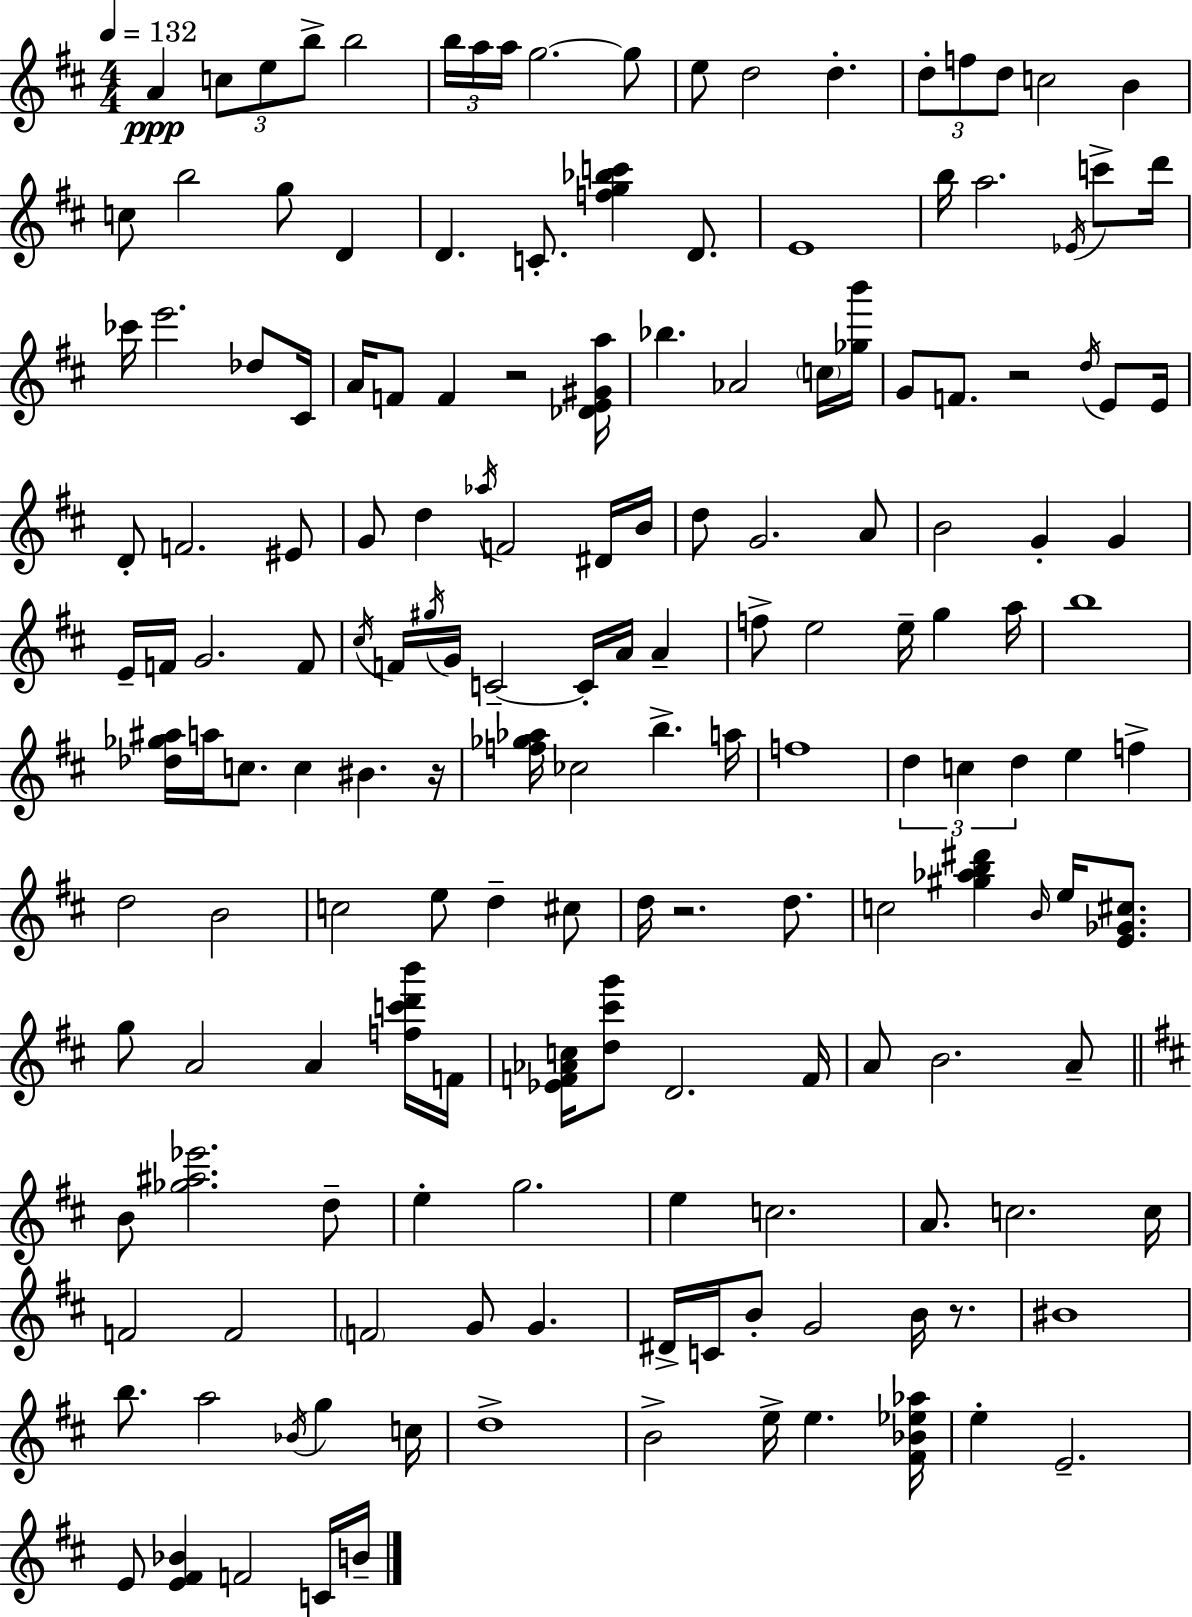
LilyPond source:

{
  \clef treble
  \numericTimeSignature
  \time 4/4
  \key d \major
  \tempo 4 = 132
  a'4\ppp \tuplet 3/2 { c''8 e''8 b''8-> } b''2 | \tuplet 3/2 { b''16 a''16 a''16 } g''2.~ g''8 | e''8 d''2 d''4.-. | \tuplet 3/2 { d''8-. f''8 d''8 } c''2 b'4 | \break c''8 b''2 g''8 d'4 | d'4. c'8.-. <f'' g'' bes'' c'''>4 d'8. | e'1 | b''16 a''2. \acciaccatura { ees'16 } c'''8-> d'''16 | \break ces'''16 e'''2. des''8 cis'16 | a'16 f'8 f'4 r2 <des' e' gis' a''>16 | bes''4. aes'2 \parenthesize c''16 <ges'' b'''>16 | g'8 f'8. r2 \acciaccatura { d''16 } e'8 e'16 | \break d'8-. f'2. eis'8 | g'8 d''4 \acciaccatura { aes''16 } f'2 dis'16 b'16 | d''8 g'2. a'8 | b'2 g'4-. g'4 | \break e'16-- f'16 g'2. f'8 | \acciaccatura { cis''16 } f'16 \acciaccatura { gis''16 } g'16 c'2--~ c'16-. a'16 a'4-- | f''8-> e''2 e''16-- g''4 a''16 | b''1 | \break <des'' ges'' ais''>16 a''16 c''8. c''4 bis'4. r16 | <f'' ges'' aes''>16 ces''2 b''4.-> a''16 | f''1 | \tuplet 3/2 { d''4 c''4 d''4 } e''4 f''4-> | \break d''2 b'2 | c''2 e''8 d''4-- cis''8 | d''16 r2. d''8. | c''2 <gis'' aes'' b'' dis'''>4 \grace { b'16 } e''16 <e' ges' cis''>8. | \break g''8 a'2 a'4 <f'' c''' d''' b'''>16 f'16 | <ees' f' aes' c''>16 <d'' cis''' g'''>8 d'2. f'16 | a'8 b'2. a'8-- | \bar "||" \break \key d \major b'8 <ges'' ais'' ees'''>2. d''8-- | e''4-. g''2. | e''4 c''2. | a'8. c''2. c''16 | \break f'2 f'2 | \parenthesize f'2 g'8 g'4. | dis'16-> c'16 b'8-. g'2 b'16 r8. | bis'1 | \break b''8. a''2 \acciaccatura { bes'16 } g''4 c''16 | d''1-> | b'2-> e''16-> e''4. <fis' bes' ees'' aes''>16 | e''4-. e'2.-- | \break e'8 <e' fis' bes'>4 f'2 c'16 b'16-- | \bar "|."
}